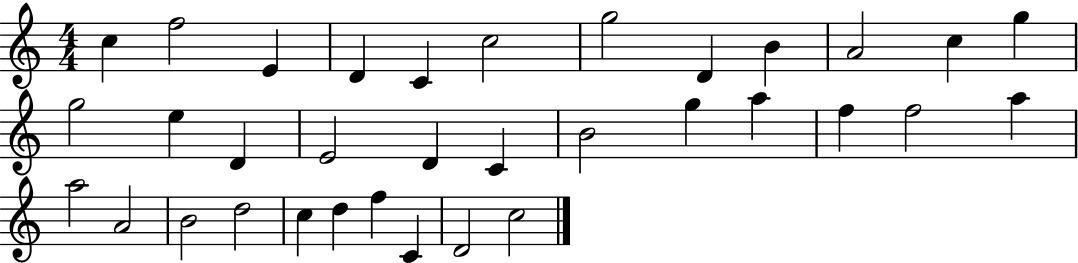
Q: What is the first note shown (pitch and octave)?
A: C5